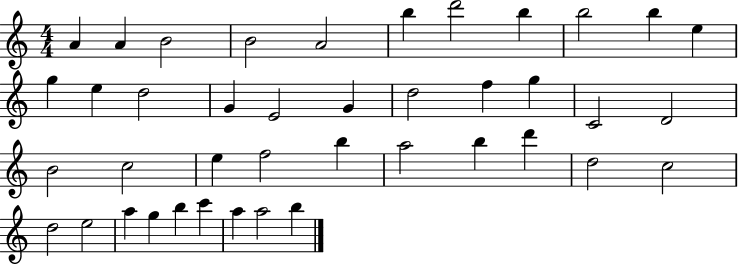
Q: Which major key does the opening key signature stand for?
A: C major